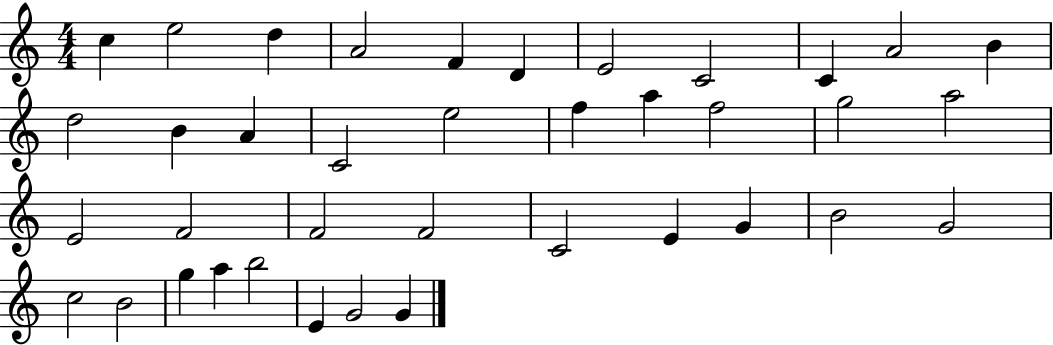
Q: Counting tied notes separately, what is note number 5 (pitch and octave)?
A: F4